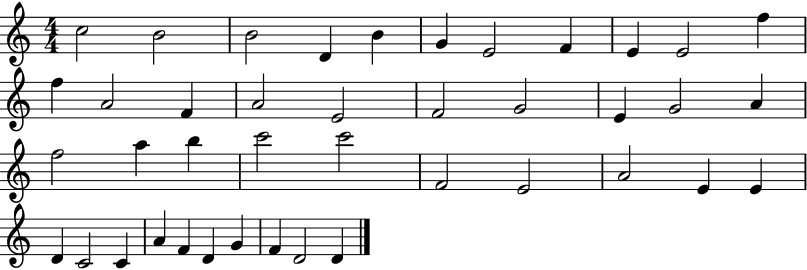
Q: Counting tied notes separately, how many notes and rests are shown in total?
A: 41